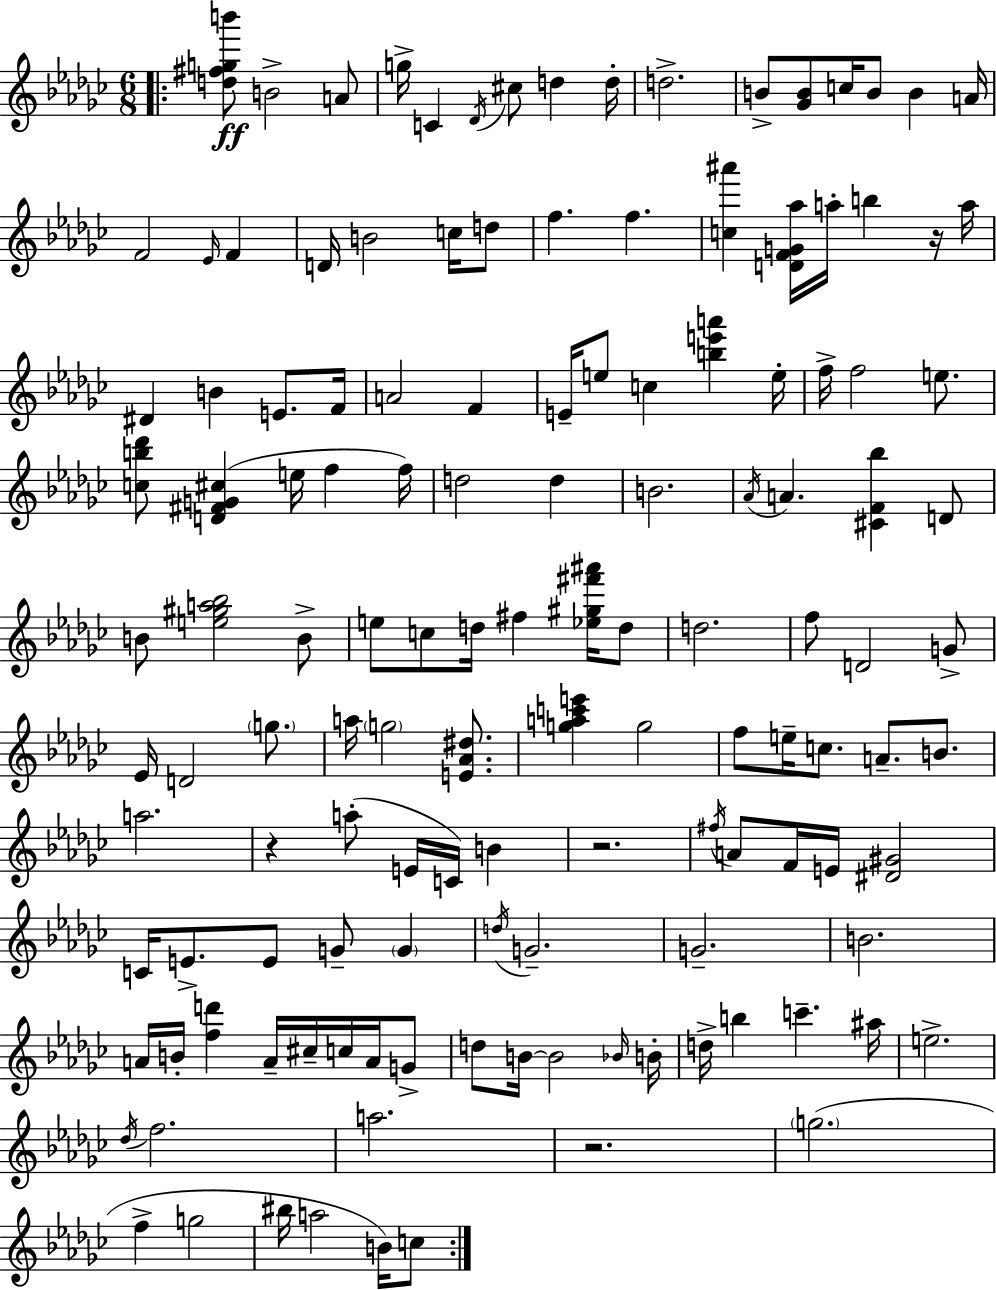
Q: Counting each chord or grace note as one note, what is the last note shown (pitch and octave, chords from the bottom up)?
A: C5